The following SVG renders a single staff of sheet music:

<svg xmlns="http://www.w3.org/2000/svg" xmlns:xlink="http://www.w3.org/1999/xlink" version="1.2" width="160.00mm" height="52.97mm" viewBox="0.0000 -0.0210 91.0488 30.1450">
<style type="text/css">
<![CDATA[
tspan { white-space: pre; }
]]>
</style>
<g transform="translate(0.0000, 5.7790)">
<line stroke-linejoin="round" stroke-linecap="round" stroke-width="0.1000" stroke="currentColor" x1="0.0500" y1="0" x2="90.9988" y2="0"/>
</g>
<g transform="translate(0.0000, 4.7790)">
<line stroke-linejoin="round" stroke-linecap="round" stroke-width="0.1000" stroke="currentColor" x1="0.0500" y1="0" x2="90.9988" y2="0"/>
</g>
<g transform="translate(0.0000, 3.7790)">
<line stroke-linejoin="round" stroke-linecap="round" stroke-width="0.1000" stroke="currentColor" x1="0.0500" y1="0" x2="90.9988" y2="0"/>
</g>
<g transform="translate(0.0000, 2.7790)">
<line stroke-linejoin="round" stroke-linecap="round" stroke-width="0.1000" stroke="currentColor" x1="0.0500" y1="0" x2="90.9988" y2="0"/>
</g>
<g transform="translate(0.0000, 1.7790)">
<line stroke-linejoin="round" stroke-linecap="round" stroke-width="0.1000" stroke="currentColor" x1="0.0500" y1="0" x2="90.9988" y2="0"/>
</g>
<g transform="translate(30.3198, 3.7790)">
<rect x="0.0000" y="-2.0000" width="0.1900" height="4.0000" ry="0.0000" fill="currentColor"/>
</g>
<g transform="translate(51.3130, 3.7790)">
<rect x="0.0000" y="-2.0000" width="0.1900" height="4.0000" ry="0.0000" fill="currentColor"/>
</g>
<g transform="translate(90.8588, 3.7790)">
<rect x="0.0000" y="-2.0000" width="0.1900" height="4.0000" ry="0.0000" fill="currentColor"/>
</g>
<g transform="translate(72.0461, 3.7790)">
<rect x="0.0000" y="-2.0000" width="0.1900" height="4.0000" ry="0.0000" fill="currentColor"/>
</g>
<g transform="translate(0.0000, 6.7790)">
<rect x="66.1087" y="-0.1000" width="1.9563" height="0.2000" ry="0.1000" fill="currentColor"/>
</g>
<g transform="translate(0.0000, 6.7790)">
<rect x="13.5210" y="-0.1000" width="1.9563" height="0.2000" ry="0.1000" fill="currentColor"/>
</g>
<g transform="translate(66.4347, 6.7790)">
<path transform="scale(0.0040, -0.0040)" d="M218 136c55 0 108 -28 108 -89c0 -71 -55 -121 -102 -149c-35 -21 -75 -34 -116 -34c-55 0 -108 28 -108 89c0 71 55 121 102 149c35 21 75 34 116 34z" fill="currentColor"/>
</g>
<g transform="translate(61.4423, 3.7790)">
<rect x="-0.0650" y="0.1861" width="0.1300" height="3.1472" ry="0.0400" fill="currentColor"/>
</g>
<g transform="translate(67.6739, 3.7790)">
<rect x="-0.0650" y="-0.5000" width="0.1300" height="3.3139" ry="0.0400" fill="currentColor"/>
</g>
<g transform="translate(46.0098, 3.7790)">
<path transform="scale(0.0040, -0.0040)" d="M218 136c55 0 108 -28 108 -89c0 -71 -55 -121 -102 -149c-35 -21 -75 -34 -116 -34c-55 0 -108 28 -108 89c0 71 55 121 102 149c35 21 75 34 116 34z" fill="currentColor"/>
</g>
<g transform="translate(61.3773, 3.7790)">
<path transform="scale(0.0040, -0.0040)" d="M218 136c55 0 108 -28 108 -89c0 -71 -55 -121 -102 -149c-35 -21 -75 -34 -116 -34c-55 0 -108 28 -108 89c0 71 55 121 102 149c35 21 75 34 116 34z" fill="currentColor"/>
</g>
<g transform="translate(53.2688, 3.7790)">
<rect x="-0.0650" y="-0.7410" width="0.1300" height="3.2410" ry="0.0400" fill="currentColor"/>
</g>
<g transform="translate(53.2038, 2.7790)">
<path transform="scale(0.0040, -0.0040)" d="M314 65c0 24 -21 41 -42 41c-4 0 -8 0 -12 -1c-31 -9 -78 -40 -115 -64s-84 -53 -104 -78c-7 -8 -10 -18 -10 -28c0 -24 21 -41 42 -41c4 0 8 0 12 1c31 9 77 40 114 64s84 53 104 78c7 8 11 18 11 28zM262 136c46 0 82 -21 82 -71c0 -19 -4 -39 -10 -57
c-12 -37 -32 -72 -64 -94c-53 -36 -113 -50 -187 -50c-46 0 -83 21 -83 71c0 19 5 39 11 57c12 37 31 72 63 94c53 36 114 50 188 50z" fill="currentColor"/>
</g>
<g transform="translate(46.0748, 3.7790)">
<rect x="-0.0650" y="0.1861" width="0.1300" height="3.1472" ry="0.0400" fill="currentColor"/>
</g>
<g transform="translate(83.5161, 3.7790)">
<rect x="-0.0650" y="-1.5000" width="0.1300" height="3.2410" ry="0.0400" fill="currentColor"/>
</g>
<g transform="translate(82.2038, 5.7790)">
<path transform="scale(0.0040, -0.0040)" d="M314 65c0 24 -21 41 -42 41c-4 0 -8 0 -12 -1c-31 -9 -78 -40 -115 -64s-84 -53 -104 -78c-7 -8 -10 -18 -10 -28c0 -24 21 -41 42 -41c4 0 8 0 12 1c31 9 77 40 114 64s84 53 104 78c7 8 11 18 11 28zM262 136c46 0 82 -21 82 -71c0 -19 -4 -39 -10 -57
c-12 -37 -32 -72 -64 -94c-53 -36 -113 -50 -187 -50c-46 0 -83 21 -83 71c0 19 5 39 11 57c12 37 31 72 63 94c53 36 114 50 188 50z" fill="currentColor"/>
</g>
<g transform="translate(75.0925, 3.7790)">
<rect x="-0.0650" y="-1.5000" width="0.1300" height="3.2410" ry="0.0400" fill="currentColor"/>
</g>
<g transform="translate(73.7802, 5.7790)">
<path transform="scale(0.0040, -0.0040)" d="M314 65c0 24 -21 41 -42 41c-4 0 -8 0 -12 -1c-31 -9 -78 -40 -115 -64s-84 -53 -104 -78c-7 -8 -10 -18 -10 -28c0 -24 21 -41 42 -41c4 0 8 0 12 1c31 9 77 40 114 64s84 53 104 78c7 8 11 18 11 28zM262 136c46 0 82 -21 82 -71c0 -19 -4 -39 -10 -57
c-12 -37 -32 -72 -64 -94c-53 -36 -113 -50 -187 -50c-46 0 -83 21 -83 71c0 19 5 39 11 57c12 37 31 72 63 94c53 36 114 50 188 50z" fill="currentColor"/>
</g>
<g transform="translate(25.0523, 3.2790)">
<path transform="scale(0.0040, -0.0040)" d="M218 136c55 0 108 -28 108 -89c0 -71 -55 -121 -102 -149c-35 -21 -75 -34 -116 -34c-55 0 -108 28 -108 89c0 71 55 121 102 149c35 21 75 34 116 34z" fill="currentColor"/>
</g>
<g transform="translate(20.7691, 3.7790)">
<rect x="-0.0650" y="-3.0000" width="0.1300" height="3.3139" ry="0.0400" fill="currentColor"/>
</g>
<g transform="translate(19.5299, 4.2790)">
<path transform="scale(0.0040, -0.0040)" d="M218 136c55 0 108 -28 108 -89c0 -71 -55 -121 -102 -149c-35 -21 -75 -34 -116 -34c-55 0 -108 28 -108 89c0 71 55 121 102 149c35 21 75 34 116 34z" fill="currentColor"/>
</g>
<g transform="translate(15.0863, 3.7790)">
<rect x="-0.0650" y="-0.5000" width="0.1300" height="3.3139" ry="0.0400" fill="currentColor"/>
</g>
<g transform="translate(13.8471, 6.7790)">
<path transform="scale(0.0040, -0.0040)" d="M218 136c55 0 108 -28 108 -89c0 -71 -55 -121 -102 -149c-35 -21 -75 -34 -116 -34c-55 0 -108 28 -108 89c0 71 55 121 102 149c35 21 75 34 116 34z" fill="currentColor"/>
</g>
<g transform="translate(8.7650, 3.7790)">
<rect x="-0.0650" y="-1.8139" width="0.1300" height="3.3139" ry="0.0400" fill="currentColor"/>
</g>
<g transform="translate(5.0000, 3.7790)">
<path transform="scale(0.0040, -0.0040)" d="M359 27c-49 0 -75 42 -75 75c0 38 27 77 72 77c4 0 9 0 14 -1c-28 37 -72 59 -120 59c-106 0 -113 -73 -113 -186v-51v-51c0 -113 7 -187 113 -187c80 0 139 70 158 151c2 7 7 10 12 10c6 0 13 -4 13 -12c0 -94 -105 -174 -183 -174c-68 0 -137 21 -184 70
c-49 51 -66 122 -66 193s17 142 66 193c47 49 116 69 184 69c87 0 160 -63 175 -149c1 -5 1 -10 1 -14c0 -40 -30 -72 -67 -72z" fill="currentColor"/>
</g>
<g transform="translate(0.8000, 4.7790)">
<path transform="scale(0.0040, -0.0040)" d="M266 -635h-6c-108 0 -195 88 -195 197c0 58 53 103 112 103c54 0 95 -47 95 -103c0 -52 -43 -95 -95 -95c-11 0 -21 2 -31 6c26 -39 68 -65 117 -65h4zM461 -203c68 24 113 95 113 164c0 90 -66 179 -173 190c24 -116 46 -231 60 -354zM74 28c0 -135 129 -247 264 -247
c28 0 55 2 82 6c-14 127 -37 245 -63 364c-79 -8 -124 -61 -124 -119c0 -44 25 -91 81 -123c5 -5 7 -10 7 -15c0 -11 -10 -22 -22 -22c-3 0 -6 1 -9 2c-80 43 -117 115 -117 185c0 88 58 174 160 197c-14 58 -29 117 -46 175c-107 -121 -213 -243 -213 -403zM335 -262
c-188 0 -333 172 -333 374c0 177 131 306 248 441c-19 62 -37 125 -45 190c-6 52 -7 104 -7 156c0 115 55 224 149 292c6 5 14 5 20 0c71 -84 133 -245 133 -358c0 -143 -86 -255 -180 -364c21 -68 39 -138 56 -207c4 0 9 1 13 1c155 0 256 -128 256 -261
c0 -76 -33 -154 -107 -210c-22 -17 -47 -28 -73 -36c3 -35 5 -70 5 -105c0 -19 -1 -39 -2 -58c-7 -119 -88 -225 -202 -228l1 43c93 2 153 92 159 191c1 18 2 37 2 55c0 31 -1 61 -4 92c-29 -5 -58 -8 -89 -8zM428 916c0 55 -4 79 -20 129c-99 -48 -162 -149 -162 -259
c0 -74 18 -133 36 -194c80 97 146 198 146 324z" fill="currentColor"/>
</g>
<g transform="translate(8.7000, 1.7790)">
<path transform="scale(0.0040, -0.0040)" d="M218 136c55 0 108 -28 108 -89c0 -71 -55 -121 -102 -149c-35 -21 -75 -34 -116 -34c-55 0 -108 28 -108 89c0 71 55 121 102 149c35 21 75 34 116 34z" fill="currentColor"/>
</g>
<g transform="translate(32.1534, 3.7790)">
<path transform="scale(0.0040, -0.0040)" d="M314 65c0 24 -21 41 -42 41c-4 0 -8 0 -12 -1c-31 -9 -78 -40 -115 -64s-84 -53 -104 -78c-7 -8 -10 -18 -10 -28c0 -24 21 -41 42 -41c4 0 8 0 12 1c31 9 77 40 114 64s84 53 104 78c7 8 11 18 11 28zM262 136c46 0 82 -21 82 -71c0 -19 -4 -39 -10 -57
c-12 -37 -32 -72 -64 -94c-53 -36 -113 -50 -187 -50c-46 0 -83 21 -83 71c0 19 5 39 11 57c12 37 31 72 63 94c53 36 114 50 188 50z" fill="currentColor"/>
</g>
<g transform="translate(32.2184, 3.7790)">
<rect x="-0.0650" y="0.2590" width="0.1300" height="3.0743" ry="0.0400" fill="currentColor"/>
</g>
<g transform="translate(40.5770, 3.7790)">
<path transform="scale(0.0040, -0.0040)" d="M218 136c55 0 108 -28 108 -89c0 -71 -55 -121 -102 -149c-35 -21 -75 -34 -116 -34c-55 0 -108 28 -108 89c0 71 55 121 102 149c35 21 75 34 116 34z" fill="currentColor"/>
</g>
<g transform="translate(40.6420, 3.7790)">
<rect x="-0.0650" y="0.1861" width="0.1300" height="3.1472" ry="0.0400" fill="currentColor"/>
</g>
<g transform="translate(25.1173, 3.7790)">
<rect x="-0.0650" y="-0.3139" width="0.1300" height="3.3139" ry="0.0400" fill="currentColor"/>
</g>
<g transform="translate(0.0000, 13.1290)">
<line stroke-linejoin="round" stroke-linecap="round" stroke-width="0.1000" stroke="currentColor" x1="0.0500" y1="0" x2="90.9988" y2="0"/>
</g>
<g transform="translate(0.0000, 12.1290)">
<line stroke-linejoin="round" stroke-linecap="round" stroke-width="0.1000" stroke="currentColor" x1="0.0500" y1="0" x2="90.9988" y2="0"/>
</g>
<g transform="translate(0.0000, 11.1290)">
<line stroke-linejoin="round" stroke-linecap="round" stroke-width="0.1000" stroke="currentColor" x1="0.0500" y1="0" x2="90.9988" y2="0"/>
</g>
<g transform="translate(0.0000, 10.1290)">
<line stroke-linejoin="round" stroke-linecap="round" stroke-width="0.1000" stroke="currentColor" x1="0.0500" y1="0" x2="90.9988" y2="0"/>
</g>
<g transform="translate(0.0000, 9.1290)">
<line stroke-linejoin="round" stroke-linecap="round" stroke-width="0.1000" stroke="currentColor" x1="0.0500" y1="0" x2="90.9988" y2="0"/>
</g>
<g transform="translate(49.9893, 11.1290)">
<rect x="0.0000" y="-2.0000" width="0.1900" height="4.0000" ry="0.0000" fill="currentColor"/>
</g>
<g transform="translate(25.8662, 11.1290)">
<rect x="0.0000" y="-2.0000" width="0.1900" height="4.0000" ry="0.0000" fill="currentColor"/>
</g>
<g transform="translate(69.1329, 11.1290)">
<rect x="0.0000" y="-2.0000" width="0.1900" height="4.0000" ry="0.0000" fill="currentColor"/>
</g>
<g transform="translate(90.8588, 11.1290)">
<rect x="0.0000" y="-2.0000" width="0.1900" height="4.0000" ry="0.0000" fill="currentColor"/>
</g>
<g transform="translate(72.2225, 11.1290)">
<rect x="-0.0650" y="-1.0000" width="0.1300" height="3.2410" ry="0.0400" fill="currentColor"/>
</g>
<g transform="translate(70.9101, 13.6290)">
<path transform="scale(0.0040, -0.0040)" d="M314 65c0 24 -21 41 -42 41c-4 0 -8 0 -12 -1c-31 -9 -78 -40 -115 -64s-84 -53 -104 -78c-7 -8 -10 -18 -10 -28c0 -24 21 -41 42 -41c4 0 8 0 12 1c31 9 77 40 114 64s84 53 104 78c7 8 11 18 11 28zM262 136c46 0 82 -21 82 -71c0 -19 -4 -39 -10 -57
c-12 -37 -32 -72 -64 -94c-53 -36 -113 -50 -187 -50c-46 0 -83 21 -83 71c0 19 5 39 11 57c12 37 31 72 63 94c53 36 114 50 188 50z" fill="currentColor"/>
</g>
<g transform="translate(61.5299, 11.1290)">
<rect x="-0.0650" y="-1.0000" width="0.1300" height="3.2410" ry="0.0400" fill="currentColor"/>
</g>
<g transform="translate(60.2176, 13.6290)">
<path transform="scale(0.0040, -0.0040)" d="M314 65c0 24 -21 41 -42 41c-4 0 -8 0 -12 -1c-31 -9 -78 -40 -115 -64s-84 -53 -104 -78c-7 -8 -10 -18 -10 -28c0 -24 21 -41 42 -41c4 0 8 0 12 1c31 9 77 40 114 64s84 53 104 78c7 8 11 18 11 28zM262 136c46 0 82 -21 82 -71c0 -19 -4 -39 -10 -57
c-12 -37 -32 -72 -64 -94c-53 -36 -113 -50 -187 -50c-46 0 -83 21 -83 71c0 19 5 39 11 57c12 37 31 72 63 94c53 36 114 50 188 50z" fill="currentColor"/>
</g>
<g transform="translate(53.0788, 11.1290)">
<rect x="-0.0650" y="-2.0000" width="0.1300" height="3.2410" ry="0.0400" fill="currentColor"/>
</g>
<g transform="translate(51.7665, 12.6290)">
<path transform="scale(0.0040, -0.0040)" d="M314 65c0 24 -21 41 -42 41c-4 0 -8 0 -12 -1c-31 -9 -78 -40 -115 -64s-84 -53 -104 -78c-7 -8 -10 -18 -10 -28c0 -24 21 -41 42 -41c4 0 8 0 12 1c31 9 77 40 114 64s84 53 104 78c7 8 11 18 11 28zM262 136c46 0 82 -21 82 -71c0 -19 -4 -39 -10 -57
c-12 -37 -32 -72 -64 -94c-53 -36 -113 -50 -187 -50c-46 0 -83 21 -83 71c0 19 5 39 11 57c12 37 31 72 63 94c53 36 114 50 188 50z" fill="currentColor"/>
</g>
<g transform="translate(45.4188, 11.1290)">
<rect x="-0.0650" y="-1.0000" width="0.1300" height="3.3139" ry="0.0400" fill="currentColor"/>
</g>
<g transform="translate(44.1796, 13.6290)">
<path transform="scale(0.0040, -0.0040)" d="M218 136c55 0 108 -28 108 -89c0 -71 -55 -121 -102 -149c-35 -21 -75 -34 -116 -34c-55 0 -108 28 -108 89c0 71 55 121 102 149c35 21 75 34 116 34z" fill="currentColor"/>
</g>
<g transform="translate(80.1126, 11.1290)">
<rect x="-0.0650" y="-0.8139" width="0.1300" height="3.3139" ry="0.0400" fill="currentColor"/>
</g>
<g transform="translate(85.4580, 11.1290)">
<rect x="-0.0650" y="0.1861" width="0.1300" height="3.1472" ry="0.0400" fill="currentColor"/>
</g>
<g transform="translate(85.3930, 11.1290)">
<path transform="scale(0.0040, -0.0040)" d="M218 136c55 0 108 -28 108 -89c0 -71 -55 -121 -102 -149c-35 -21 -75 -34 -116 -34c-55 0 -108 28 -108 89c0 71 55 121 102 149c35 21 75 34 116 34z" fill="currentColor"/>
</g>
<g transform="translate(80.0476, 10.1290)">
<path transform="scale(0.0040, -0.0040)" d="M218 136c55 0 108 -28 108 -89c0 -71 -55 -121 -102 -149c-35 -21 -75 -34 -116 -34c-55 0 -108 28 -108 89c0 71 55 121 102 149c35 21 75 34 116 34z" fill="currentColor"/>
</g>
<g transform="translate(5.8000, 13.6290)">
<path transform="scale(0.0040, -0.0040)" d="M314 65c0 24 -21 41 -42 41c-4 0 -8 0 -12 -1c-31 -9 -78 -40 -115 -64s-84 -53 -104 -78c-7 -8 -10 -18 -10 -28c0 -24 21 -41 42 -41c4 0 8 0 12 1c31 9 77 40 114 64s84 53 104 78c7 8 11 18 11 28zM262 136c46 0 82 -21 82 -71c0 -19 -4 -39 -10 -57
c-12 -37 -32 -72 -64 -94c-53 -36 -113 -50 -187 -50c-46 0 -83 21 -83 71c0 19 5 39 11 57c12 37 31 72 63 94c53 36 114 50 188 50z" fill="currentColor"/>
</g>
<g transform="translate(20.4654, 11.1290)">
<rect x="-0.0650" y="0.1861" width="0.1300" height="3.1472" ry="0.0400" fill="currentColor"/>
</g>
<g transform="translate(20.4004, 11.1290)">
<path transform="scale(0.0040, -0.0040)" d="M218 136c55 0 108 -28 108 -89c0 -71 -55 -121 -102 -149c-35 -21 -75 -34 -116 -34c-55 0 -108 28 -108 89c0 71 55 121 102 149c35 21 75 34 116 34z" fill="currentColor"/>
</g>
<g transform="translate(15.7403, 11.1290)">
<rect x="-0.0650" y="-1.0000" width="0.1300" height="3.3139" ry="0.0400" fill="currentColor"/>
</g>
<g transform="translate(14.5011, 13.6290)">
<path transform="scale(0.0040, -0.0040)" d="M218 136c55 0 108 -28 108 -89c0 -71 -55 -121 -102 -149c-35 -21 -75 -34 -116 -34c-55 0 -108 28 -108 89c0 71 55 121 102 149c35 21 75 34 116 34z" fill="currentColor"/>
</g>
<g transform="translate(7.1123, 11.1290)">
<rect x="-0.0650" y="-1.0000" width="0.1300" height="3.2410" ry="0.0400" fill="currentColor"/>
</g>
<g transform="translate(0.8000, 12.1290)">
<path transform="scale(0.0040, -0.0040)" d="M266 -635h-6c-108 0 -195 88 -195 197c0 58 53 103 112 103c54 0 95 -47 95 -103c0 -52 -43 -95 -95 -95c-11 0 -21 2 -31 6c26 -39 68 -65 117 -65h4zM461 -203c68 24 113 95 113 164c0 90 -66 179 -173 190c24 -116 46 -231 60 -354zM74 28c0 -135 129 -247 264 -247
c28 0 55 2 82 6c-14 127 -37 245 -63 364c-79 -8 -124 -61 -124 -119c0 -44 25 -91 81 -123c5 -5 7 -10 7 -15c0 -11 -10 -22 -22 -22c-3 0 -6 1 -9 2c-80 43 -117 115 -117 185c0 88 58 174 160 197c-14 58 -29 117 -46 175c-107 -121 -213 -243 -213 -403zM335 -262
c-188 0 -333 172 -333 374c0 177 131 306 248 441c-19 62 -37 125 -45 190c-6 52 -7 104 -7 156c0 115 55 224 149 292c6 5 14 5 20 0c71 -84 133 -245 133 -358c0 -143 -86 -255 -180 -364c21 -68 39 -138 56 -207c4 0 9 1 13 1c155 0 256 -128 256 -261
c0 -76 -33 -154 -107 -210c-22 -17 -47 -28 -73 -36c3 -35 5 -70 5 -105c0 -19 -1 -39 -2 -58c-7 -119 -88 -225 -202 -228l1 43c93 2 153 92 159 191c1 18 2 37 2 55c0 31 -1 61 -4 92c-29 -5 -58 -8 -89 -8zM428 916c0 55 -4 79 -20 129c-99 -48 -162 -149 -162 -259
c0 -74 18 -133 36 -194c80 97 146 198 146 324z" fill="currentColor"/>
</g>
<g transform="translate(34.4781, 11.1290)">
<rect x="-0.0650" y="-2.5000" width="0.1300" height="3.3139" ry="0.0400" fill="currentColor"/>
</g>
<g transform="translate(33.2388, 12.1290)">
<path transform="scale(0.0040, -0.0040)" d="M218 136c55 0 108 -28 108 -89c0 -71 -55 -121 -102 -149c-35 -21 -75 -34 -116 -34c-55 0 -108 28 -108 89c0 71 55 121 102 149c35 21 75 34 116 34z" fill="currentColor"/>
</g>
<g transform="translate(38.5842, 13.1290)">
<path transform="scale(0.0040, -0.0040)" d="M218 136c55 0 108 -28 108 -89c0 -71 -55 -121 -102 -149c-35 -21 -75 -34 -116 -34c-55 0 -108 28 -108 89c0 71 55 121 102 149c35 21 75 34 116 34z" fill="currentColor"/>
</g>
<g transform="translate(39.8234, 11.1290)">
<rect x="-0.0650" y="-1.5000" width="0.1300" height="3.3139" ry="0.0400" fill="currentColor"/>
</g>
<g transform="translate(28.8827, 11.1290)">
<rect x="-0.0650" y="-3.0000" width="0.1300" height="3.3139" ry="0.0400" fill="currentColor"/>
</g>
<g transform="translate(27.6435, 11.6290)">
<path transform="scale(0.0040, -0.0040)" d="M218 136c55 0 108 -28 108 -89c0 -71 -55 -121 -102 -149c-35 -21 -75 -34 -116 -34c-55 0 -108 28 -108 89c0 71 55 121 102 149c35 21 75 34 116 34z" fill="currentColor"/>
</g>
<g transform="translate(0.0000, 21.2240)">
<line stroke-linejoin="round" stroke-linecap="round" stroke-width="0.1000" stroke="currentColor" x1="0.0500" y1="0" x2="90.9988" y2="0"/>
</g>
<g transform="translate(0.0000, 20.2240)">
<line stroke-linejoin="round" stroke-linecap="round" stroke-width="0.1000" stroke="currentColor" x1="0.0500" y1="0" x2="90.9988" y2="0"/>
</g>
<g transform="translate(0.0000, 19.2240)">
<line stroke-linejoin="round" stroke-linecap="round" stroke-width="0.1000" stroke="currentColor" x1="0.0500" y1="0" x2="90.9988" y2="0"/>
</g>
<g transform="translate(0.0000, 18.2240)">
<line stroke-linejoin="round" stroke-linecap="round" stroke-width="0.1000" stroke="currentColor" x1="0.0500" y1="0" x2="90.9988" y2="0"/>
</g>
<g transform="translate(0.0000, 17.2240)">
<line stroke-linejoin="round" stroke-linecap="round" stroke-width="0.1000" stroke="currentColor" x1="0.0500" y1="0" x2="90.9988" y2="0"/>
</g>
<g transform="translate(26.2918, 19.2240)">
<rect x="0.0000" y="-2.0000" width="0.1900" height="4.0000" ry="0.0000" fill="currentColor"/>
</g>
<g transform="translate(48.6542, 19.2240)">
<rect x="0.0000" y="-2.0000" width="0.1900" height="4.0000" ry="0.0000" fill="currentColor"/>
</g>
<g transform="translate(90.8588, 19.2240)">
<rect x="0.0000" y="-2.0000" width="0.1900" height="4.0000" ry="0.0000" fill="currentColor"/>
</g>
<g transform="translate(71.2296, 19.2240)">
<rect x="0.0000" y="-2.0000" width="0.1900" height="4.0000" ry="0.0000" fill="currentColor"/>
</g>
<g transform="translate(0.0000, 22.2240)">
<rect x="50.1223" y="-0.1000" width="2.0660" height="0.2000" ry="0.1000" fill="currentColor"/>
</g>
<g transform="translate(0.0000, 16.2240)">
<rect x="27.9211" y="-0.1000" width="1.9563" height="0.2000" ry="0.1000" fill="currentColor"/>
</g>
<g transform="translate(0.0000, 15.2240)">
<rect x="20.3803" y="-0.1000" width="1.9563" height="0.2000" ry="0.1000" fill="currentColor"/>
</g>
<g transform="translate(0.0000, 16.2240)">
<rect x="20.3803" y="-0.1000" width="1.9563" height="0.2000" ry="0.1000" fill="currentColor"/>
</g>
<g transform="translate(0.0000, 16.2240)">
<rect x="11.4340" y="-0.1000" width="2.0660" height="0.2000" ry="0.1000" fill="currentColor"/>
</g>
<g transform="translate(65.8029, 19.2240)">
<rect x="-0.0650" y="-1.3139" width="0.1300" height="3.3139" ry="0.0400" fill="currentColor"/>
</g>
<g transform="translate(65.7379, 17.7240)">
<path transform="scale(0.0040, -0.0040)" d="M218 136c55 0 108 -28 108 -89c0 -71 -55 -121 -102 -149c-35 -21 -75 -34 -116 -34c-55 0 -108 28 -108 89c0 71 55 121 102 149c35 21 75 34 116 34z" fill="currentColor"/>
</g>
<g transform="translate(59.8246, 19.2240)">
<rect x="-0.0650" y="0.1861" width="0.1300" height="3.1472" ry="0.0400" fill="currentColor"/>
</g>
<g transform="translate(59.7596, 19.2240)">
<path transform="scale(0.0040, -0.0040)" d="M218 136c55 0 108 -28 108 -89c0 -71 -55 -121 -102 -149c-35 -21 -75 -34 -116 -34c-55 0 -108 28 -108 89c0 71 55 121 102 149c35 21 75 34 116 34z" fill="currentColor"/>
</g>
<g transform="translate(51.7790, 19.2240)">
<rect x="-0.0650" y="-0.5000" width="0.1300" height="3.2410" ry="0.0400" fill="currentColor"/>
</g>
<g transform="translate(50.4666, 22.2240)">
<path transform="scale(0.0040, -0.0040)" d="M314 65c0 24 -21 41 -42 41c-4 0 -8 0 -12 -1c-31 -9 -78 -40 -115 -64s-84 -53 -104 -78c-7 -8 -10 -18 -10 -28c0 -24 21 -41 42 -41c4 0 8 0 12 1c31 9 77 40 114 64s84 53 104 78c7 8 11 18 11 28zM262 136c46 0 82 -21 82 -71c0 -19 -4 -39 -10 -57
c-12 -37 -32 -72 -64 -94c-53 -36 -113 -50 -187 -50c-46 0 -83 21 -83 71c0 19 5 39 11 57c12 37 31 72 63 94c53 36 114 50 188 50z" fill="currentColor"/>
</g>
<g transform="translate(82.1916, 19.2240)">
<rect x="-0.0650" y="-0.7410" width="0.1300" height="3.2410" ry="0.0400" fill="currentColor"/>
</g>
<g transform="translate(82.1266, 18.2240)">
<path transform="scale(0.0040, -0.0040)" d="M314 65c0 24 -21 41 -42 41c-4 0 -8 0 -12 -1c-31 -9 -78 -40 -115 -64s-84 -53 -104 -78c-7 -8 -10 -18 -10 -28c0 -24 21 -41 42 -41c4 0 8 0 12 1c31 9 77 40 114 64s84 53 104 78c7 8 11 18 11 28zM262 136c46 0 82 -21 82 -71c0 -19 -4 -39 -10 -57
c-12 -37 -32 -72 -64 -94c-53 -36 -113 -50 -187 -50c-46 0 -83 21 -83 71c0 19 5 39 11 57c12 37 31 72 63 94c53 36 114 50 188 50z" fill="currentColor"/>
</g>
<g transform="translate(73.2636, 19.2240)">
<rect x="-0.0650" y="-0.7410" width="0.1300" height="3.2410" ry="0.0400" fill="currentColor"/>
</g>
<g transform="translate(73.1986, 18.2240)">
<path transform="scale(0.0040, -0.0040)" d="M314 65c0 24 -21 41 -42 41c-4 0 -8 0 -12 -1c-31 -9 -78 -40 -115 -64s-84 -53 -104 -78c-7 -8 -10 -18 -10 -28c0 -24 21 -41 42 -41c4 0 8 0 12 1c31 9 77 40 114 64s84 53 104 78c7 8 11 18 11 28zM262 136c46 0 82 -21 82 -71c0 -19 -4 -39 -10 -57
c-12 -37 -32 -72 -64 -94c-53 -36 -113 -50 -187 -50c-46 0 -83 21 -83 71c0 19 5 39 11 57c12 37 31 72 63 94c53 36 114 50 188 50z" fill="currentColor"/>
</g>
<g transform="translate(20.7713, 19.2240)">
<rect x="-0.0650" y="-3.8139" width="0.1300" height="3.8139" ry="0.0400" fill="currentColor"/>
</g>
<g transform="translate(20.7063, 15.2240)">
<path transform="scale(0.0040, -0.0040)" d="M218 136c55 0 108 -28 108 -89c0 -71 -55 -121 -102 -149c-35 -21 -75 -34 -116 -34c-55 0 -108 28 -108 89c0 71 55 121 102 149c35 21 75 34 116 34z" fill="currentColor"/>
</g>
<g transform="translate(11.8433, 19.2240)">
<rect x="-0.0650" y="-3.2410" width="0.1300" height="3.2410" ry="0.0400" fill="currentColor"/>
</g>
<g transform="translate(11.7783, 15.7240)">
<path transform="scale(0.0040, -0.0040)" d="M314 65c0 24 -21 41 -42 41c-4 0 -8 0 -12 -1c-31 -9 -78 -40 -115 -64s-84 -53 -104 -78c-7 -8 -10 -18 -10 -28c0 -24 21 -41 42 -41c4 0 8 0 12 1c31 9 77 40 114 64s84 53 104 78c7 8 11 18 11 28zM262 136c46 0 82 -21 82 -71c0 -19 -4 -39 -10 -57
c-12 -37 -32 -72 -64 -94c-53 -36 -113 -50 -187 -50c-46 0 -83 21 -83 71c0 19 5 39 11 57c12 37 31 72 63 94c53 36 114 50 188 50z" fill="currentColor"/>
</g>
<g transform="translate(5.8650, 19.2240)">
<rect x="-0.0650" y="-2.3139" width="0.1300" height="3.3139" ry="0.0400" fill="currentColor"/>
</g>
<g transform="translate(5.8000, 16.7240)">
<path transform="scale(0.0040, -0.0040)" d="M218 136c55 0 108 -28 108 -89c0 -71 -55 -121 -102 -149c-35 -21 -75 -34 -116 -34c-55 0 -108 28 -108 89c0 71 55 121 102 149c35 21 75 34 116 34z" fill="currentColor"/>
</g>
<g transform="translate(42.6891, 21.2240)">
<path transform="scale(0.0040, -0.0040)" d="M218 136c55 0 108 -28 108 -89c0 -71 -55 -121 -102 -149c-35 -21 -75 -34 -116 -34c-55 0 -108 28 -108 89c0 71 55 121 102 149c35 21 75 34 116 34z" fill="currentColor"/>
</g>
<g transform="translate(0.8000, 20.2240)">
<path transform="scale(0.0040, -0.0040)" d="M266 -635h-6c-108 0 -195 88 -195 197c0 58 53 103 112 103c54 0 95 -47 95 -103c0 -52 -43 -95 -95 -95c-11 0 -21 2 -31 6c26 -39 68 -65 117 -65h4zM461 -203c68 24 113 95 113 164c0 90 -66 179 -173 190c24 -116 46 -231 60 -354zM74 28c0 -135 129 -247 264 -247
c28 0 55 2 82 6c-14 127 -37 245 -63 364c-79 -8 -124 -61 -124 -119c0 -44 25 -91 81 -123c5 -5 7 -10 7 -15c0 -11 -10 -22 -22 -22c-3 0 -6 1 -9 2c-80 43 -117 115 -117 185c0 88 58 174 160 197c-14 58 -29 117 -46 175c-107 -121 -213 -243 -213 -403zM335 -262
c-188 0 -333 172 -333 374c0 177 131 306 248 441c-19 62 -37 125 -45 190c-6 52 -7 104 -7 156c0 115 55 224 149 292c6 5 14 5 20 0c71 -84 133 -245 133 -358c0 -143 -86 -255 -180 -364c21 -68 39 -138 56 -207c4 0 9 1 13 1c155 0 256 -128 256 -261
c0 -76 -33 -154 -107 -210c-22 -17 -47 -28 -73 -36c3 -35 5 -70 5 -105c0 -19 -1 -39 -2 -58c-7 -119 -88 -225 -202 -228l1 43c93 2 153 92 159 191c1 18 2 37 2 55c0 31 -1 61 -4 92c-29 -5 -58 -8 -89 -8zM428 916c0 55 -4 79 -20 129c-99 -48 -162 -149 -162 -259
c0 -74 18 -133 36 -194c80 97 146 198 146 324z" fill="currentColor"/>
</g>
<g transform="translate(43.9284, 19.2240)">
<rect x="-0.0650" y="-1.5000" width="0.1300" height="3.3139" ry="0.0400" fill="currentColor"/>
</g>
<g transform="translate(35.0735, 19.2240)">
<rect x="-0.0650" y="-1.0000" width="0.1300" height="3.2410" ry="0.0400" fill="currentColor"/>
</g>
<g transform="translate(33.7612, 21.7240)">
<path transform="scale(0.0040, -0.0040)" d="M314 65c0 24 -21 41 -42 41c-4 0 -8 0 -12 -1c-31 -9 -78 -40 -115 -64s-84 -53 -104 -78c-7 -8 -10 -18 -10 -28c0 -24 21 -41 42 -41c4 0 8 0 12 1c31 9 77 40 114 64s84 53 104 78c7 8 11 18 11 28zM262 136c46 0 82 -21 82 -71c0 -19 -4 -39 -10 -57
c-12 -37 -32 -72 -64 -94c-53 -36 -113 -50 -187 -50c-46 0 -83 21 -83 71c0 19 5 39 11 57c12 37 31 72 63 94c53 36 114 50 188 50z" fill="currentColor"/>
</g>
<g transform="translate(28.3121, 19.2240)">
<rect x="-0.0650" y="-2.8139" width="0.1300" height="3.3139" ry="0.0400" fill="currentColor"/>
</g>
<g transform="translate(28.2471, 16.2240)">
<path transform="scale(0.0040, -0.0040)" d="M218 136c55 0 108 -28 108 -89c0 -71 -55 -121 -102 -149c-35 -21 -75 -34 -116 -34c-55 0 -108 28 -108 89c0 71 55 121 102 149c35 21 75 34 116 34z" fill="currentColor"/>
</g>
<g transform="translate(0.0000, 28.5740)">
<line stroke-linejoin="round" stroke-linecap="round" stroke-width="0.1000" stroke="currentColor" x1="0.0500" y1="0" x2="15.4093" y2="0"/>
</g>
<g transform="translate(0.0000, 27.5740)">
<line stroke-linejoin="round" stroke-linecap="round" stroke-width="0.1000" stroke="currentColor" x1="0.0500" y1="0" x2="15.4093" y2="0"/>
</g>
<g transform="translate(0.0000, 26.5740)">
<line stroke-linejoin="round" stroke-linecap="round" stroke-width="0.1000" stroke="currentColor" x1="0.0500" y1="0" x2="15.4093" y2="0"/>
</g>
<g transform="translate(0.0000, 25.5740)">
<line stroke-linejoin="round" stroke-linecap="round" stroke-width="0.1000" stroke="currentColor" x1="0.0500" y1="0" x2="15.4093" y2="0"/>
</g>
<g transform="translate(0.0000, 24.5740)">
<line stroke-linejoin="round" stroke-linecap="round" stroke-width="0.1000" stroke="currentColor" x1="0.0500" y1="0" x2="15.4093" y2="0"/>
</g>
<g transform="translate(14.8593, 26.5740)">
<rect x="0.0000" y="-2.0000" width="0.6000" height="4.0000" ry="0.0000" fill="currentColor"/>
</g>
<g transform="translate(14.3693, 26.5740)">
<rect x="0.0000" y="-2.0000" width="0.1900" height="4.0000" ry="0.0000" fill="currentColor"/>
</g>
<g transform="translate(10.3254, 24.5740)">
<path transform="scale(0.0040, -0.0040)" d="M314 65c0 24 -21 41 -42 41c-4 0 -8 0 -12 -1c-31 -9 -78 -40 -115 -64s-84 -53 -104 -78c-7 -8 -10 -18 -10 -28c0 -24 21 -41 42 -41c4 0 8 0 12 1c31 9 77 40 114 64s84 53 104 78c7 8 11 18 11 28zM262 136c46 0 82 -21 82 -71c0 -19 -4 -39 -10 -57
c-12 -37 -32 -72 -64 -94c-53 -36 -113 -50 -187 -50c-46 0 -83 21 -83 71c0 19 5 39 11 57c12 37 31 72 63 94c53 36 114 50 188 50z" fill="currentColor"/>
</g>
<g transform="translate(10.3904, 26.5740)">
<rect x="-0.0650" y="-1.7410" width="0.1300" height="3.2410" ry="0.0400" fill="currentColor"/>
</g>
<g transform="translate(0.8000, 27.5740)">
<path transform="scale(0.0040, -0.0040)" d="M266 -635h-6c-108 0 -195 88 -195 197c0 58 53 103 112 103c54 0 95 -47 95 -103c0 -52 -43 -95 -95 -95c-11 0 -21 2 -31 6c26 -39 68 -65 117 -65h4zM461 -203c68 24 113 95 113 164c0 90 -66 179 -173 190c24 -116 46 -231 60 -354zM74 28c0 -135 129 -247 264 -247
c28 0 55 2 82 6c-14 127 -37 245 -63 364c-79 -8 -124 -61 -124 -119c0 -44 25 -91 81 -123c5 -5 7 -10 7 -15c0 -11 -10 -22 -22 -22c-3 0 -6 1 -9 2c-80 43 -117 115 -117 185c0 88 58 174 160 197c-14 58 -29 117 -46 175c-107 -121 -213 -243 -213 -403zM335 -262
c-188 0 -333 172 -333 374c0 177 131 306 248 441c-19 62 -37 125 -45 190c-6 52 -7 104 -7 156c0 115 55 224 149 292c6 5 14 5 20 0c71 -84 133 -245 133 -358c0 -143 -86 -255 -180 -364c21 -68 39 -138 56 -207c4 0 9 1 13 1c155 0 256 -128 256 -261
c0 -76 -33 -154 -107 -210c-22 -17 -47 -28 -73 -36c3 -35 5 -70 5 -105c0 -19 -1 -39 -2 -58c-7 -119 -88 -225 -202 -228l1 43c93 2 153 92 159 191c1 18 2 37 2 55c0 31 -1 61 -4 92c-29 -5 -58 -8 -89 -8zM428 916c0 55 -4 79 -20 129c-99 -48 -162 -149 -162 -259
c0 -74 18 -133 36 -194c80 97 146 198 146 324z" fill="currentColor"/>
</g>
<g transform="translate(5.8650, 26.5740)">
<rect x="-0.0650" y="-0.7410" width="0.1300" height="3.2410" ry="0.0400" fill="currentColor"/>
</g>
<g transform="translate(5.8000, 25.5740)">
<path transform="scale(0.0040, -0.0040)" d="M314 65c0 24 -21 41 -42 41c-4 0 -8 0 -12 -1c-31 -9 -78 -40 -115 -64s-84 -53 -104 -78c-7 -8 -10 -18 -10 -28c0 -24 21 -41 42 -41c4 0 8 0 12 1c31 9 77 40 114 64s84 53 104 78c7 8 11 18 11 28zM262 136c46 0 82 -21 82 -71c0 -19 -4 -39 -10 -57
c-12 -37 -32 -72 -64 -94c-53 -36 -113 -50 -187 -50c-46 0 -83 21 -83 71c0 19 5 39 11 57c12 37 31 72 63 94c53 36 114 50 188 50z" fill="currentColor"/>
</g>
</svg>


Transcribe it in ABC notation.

X:1
T:
M:C
L:1/8
K:C
f2 C2 A2 c2 | B4 B2 B2 | d4 B2 C2 | E4 E4 |
D4 D2 B2 | A2 G2 E2 D2 | F4 D4 | D4 d2 B2 |
g2 b4 c'2 | a2 D4 E2 | C4 B2 e2 | d4 d4 |
d4 f4 |]